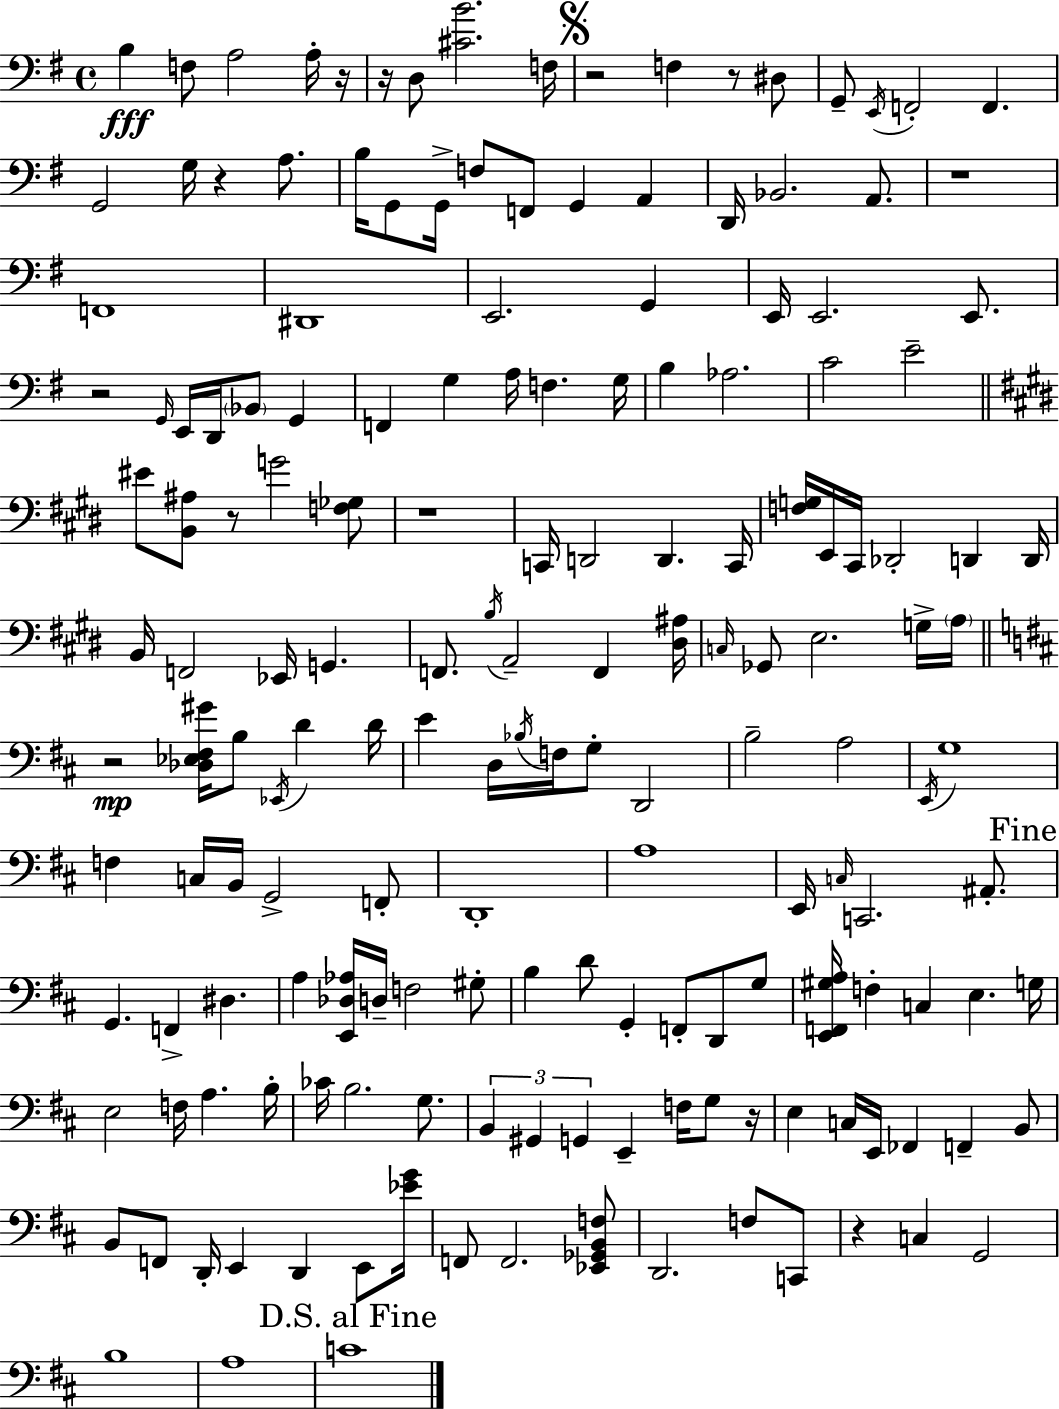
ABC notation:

X:1
T:
M:C
L:1/8
K:Em clef=bass
!fff!B,2 =F, A,4 .A,/2 z/2 | z/2 D, [^CB]6 =F,/2 !segno!| z4 =F,2 z ^D, | !tenuto!G,, {/E,,/2} .=F,,4 =F,,3 |
G,,4 G,/2 z2 A,3/2 | B,/2 G,, !accent!G,,/2 =F, =F,, G,,2 A,,2 | D,,/2 _B,,6 A,,3/2 | z8 |
=F,,8 | ^D,,8 | E,,6 G,,2 | E,,/2 E,,6 E,,3/2 |
z4 {G,,/2} E,,/2 D,,/2 _B,, G,,2 | =F,,2 G,2 A,/2 =F,3 G,/2 | B,2 _A,6 | C4 !tenuto!E4 ||
K:E clef=bass
^E [B,,^A,] z =G4 [=F,_G,] | z8 | =C,,/2 =D,,4 =D,,3 =C,,/2 | [=F,=G,]/2 E,,/2 C,,/2 ._D,,4 =D,,2 =D,,/2 |
B,,/2 =F,,4 _E,,/2 =G,,3 | =F,,3/2 {/B,/2} !tenuto!A,,4 =F,,2 [D,^A,]/2 | {=C,/2} _G,, E,6 !accent!=G,/2 A,/2 ||
K:D clef=bass
!mp!z4 [_D,_E,F,^G]/2 B, {/_E,,/2} =D2 =D/2 | E2 D,/2 {/_B,/2} =F,/2 .G, D,,4 | !tenuto!B,4 A,4 | {/E,,/2} G,8 |
=F,2 =C,/2 B,,/2 !accent!G,,4 .=F,, | .D,,8 | A,8 | E,,/2 {=C,/2} =C,,6 .^A,,3/2 "^Fine"|
G,,3 !accent!=F,,2 ^D,3 | A,2 [E,,_D,_A,]/2 !tenuto!=D,/2 =F,4 .^G, | B,2 D .G,,2 .=F,, D,, G, | [E,,=F,,^G,A,]/2 .=F,2 =C,2 E,3 =G,/2 |
E,4 =F,/2 A,3 .B,/2 | _C/2 B,6 G,3/2 | (3B,,2 ^G,,2 =G,,2 !tenuto!E,,2 =F,/2 =G, z/2 | E,2 =C,/2 E,,/2 _F,,2 !tenuto!=F,,2 B,, |
B,, =F,, .D,,/2 E,,2 D,,2 E,, [_EG]/2 | =F,, =F,,6 [_E,,_G,,B,,=F,] | D,,6 =F, =C,, | z2 =C,2 G,,4 |
B,8 | A,8 | =C8 "^D.S. al Fine"|]